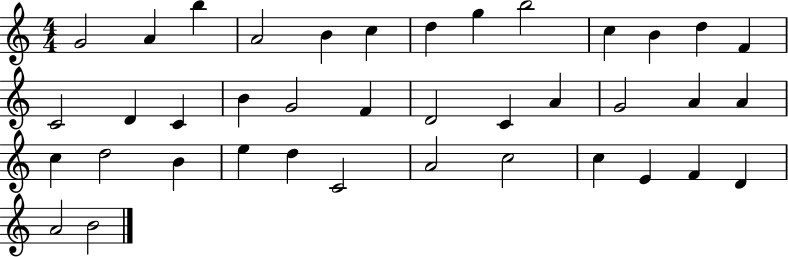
{
  \clef treble
  \numericTimeSignature
  \time 4/4
  \key c \major
  g'2 a'4 b''4 | a'2 b'4 c''4 | d''4 g''4 b''2 | c''4 b'4 d''4 f'4 | \break c'2 d'4 c'4 | b'4 g'2 f'4 | d'2 c'4 a'4 | g'2 a'4 a'4 | \break c''4 d''2 b'4 | e''4 d''4 c'2 | a'2 c''2 | c''4 e'4 f'4 d'4 | \break a'2 b'2 | \bar "|."
}